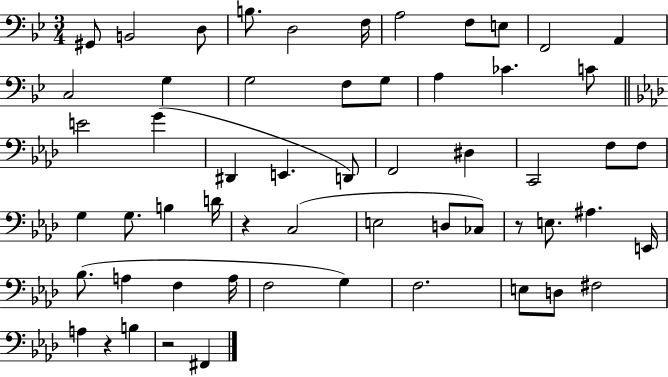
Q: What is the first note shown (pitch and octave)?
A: G#2